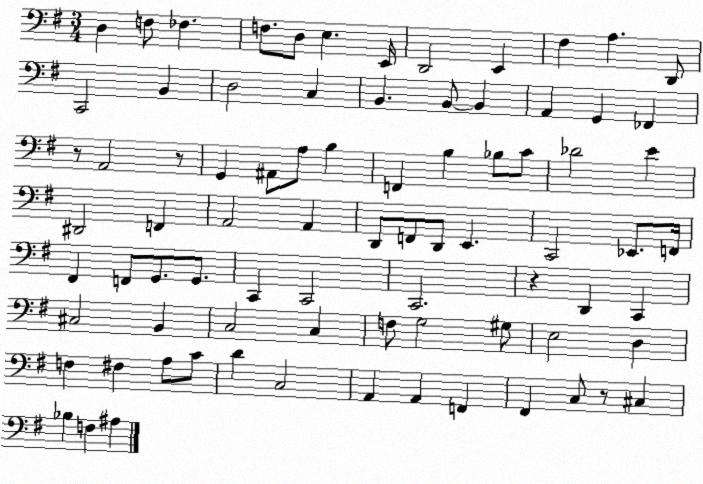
X:1
T:
M:3/4
L:1/8
K:G clef=bass
D,2 =F, _F,3 | =F,3/2 D, E,3 E,,/2 | D,,4 E,,2 | F,2 A,3 D,, |
C,,4 B,,2 | D,4 C,2 | B,,3 B,,- B,,2 | A,,2 G,,2 _F,,2 |
z A,,4 z | G,,2 ^A,, =A, B,2 | =F,,2 B,2 _B, C | _D4 E2 |
^D,,4 =F,,2 | A,,4 A,,2 | D,, =F,, D,, E,,3 | C,,4 _E,,3/2 =F,,/2 |
F,,2 =F,, G,,3/2 G,,3/2 | C,,2 C,,4 | C,,6 | z2 D,,2 C,,2 |
^C,4 B,,2 | C,4 C,2 | =F, G,4 ^G, | E,4 D,2 |
=F,2 ^F,2 A, C | D2 C,4 | A,,2 A,,2 =F,,2 | F,,2 C, z ^C,2 |
_B,2 =F,2 ^A,2 |]